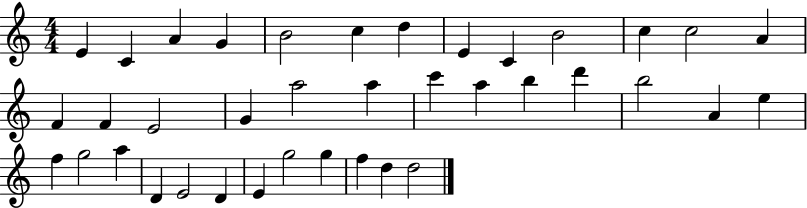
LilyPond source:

{
  \clef treble
  \numericTimeSignature
  \time 4/4
  \key c \major
  e'4 c'4 a'4 g'4 | b'2 c''4 d''4 | e'4 c'4 b'2 | c''4 c''2 a'4 | \break f'4 f'4 e'2 | g'4 a''2 a''4 | c'''4 a''4 b''4 d'''4 | b''2 a'4 e''4 | \break f''4 g''2 a''4 | d'4 e'2 d'4 | e'4 g''2 g''4 | f''4 d''4 d''2 | \break \bar "|."
}